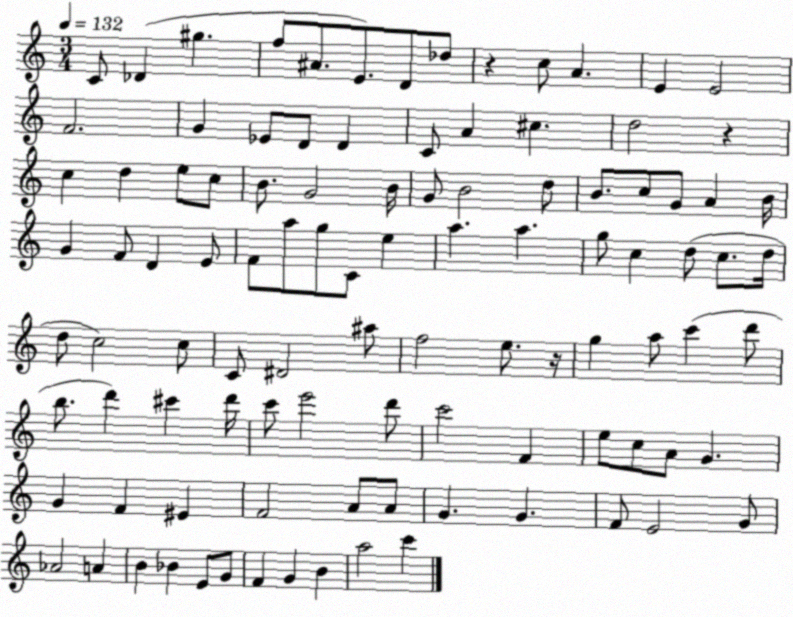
X:1
T:
M:3/4
L:1/8
Q:1/4=132
K:C
C (_D2 ^g3 | f ^A3/2 E3/2) D _d | z2 c A3 | E2 E4 |
F6 | G2 _E D D2 | C A2 ^c3 | d4 z2 |
c2 d2 e c | B3/2 G4 B/2 | G B4 d | B3/2 c G A2 B/2 |
G2 F D2 E | F a g C e2 | a3 a3 | g c2 (d c3/2 d/2 |
d c4) c | C ^D4 ^a | f4 e3/2 z/2 | g2 a (c'2 d' |
b3/2 d'2) ^c'2 d'/2 | c' e'4 d' | c'4 F2 | e c A G3 |
G2 F2 ^E2 | F4 A A | G3 G3 | F E4 G |
_A4 =A2 | B2 _B2 E G | F2 G2 B2 | a4 c'2 |]